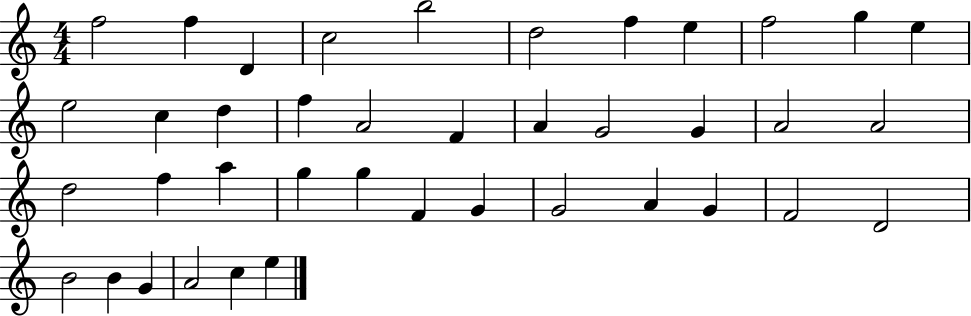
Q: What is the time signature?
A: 4/4